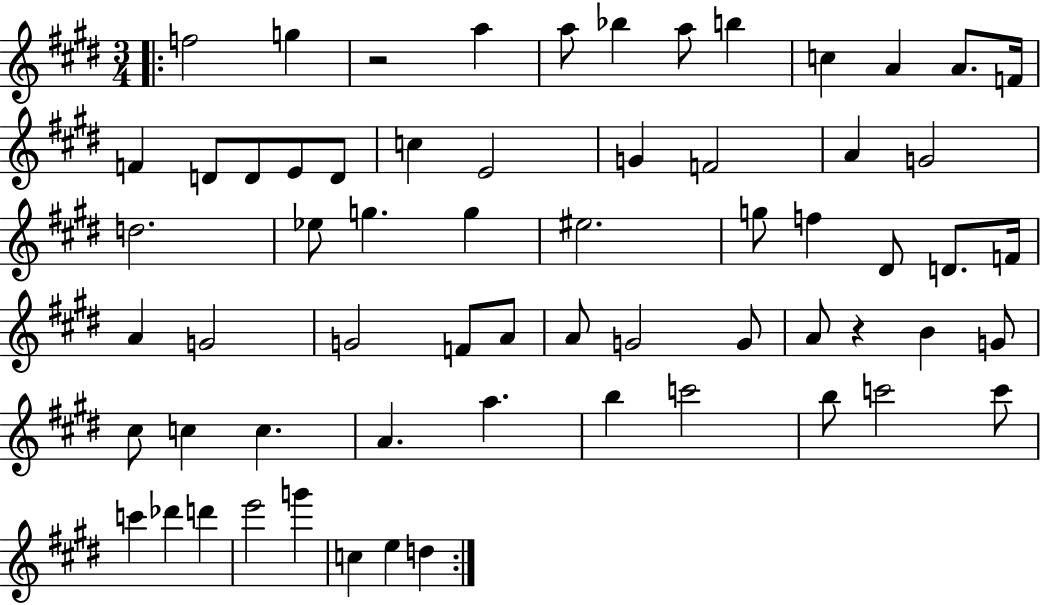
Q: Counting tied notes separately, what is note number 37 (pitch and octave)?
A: A4